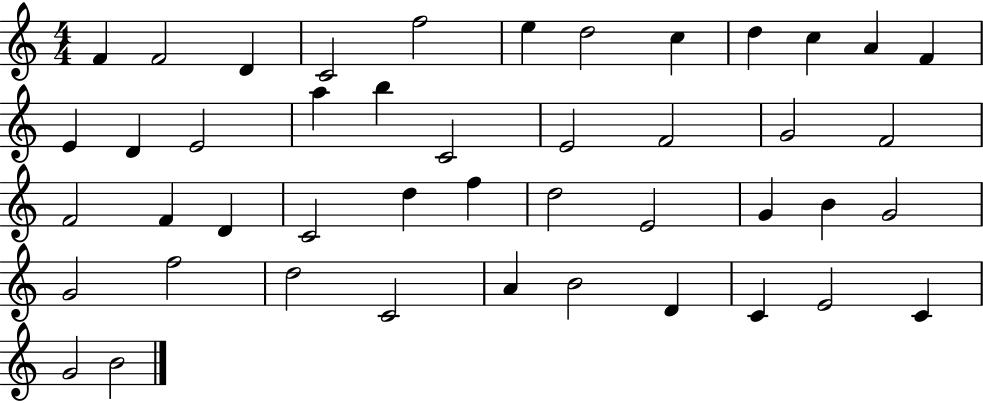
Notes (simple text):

F4/q F4/h D4/q C4/h F5/h E5/q D5/h C5/q D5/q C5/q A4/q F4/q E4/q D4/q E4/h A5/q B5/q C4/h E4/h F4/h G4/h F4/h F4/h F4/q D4/q C4/h D5/q F5/q D5/h E4/h G4/q B4/q G4/h G4/h F5/h D5/h C4/h A4/q B4/h D4/q C4/q E4/h C4/q G4/h B4/h